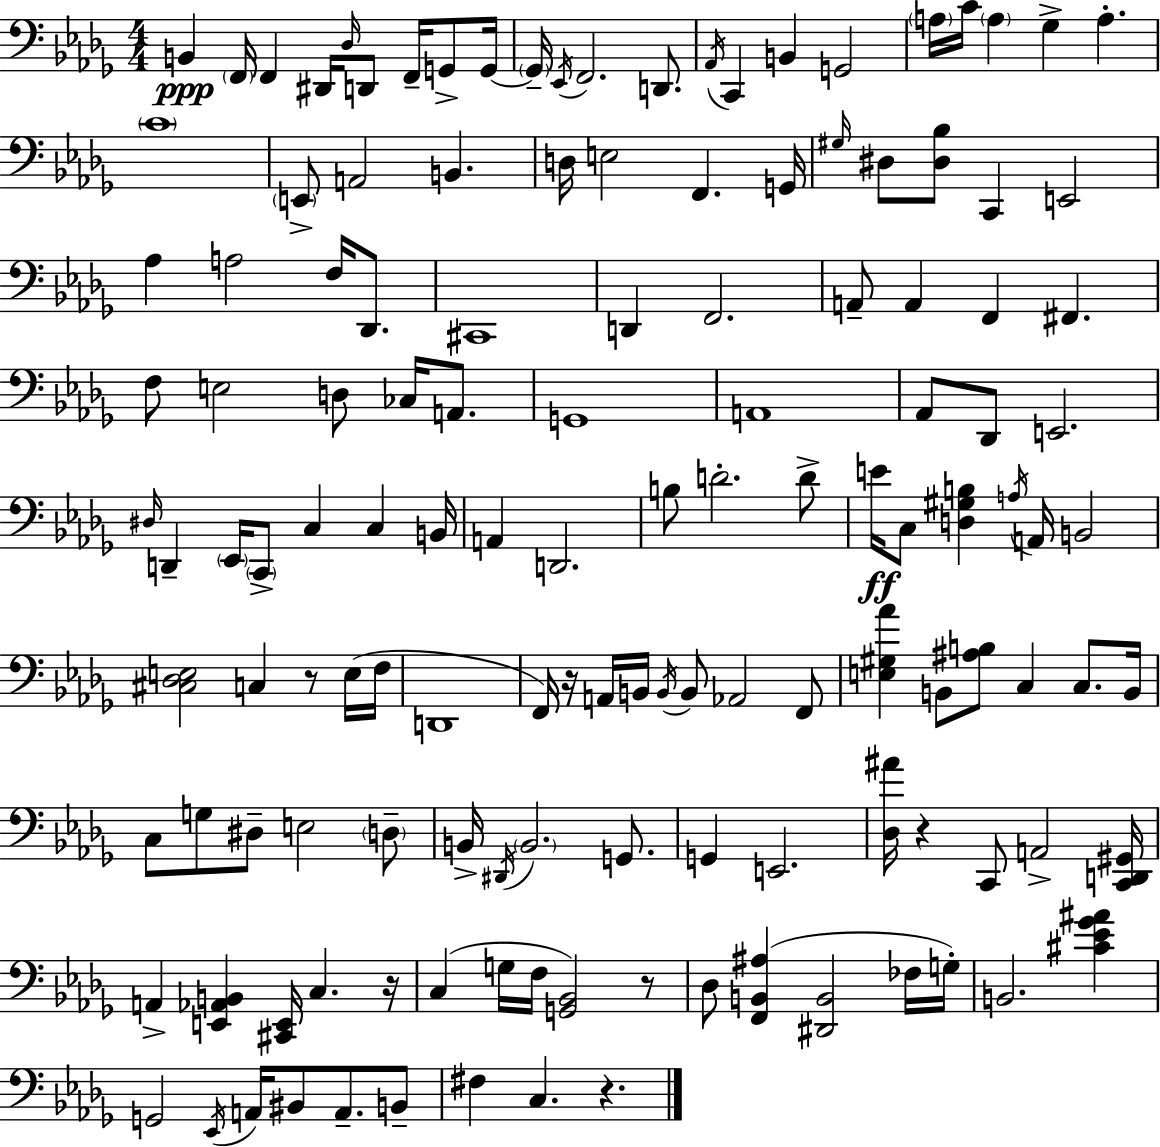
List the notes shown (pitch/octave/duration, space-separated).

B2/q F2/s F2/q D#2/s {Db3/s} D2/e F2/s G2/e G2/s G2/s {Eb2/s} F2/h. D2/e. {Ab2/s} C2/q B2/q G2/h A3/s C4/s A3/q Gb3/q A3/q. C4/w E2/e A2/h B2/q. D3/s E3/h F2/q. G2/s {G#3/s} D#3/e [D#3,Bb3]/e C2/q E2/h Ab3/q A3/h F3/s Db2/e. C#2/w D2/q F2/h. A2/e A2/q F2/q F#2/q. F3/e E3/h D3/e Cb3/s A2/e. G2/w A2/w Ab2/e Db2/e E2/h. {D#3/s} D2/q Eb2/s C2/e C3/q C3/q B2/s A2/q D2/h. B3/e D4/h. D4/e E4/s C3/e [D3,G#3,B3]/q {A3/s} A2/s B2/h [C#3,Db3,E3]/h C3/q R/e E3/s F3/s D2/w F2/s R/s A2/s B2/s {B2/s} B2/e Ab2/h F2/e [E3,G#3,Ab4]/q B2/e [A#3,B3]/e C3/q C3/e. B2/s C3/e G3/e D#3/e E3/h D3/e B2/s {D#2/s} B2/h. G2/e. G2/q E2/h. [Db3,A#4]/s R/q C2/e A2/h [C2,D2,G#2]/s A2/q [E2,Ab2,B2]/q [C#2,E2]/s C3/q. R/s C3/q G3/s F3/s [G2,Bb2]/h R/e Db3/e [F2,B2,A#3]/q [D#2,B2]/h Fb3/s G3/s B2/h. [C#4,Eb4,Gb4,A#4]/q G2/h {Eb2/s} A2/s B#2/e A2/e. B2/e F#3/q C3/q. R/q.